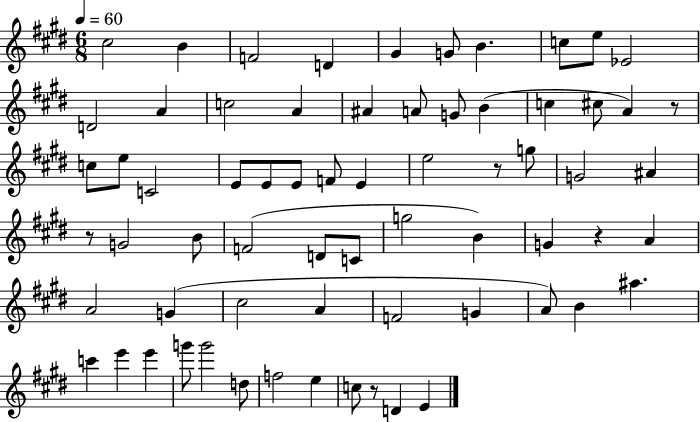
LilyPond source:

{
  \clef treble
  \numericTimeSignature
  \time 6/8
  \key e \major
  \tempo 4 = 60
  cis''2 b'4 | f'2 d'4 | gis'4 g'8 b'4. | c''8 e''8 ees'2 | \break d'2 a'4 | c''2 a'4 | ais'4 a'8 g'8 b'4( | c''4 cis''8 a'4) r8 | \break c''8 e''8 c'2 | e'8 e'8 e'8 f'8 e'4 | e''2 r8 g''8 | g'2 ais'4 | \break r8 g'2 b'8 | f'2( d'8 c'8 | g''2 b'4) | g'4 r4 a'4 | \break a'2 g'4( | cis''2 a'4 | f'2 g'4 | a'8) b'4 ais''4. | \break c'''4 e'''4 e'''4 | g'''8 g'''2 d''8 | f''2 e''4 | c''8 r8 d'4 e'4 | \break \bar "|."
}